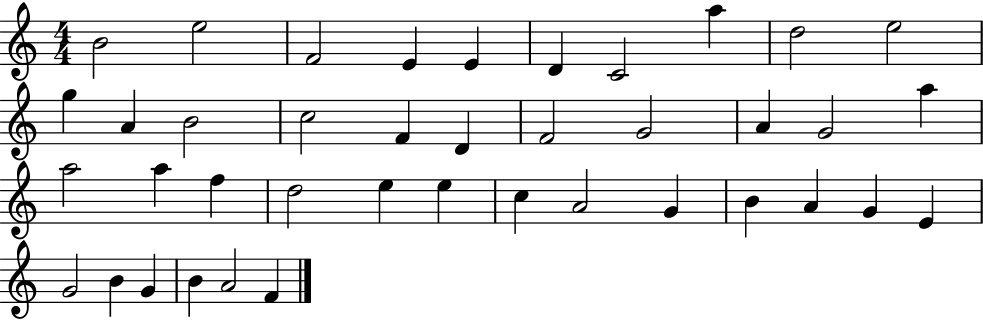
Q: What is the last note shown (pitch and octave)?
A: F4